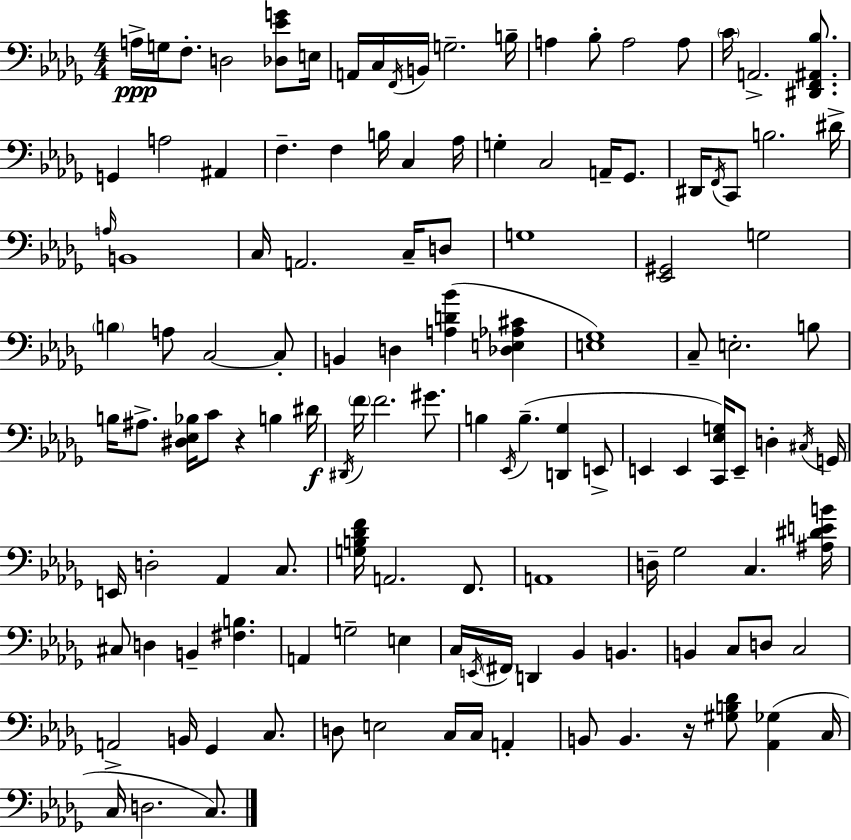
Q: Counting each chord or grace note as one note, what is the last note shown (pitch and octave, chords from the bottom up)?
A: C3